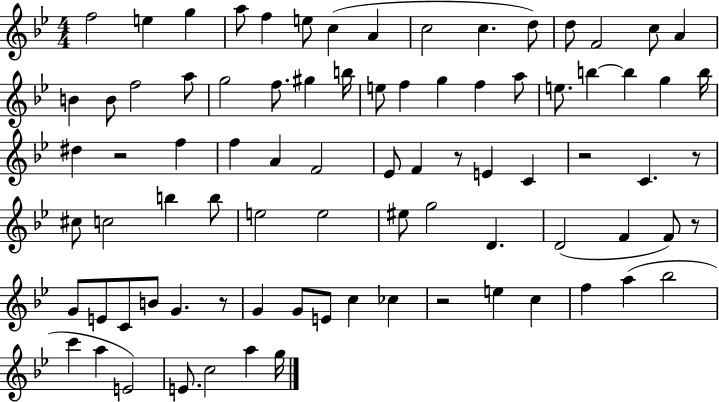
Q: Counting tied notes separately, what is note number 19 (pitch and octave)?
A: A5